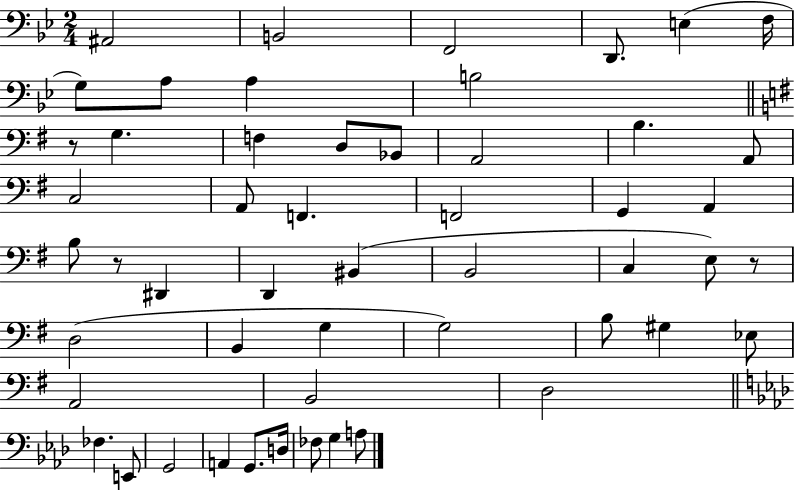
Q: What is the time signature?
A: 2/4